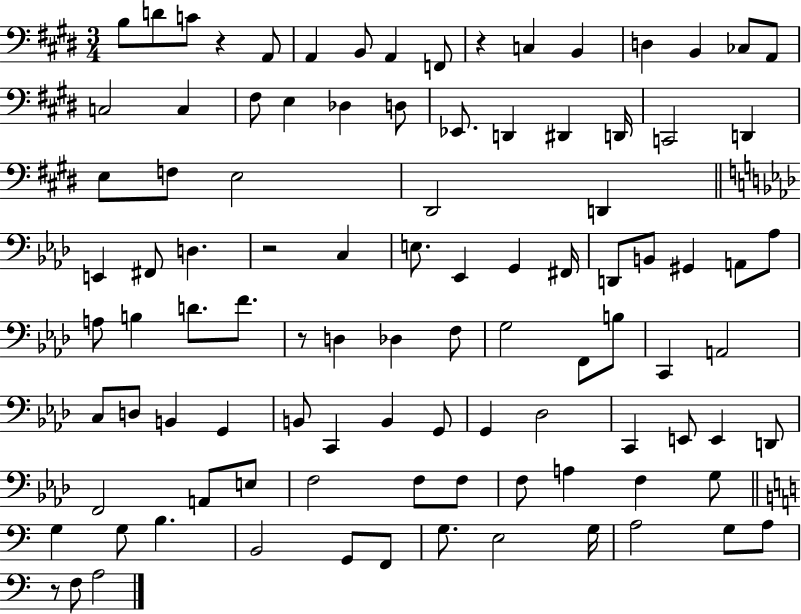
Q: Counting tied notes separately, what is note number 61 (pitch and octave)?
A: B2